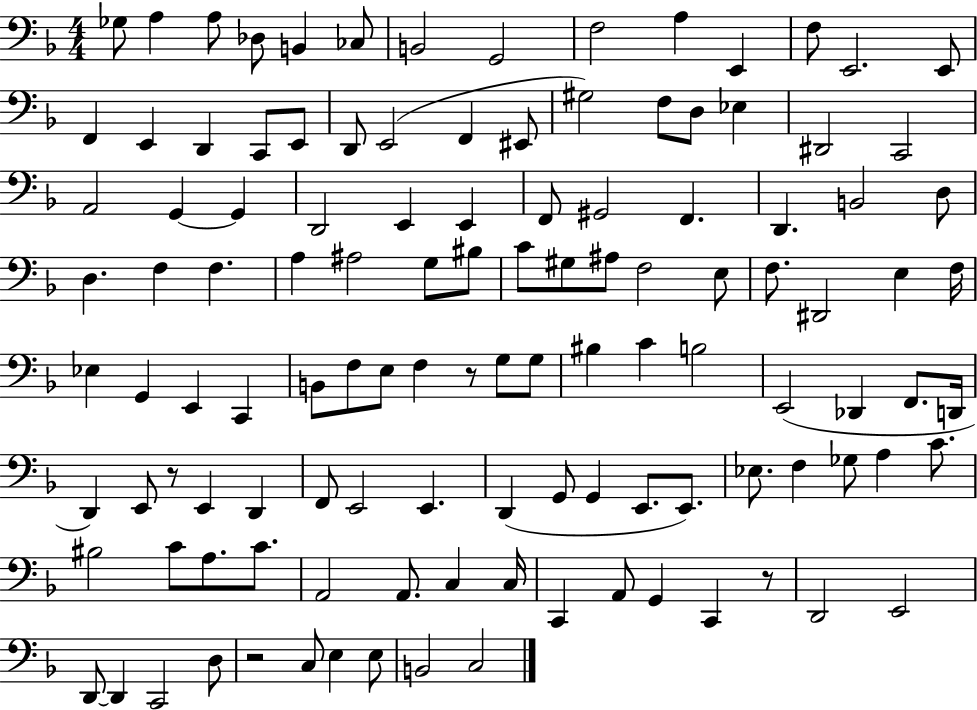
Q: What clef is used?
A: bass